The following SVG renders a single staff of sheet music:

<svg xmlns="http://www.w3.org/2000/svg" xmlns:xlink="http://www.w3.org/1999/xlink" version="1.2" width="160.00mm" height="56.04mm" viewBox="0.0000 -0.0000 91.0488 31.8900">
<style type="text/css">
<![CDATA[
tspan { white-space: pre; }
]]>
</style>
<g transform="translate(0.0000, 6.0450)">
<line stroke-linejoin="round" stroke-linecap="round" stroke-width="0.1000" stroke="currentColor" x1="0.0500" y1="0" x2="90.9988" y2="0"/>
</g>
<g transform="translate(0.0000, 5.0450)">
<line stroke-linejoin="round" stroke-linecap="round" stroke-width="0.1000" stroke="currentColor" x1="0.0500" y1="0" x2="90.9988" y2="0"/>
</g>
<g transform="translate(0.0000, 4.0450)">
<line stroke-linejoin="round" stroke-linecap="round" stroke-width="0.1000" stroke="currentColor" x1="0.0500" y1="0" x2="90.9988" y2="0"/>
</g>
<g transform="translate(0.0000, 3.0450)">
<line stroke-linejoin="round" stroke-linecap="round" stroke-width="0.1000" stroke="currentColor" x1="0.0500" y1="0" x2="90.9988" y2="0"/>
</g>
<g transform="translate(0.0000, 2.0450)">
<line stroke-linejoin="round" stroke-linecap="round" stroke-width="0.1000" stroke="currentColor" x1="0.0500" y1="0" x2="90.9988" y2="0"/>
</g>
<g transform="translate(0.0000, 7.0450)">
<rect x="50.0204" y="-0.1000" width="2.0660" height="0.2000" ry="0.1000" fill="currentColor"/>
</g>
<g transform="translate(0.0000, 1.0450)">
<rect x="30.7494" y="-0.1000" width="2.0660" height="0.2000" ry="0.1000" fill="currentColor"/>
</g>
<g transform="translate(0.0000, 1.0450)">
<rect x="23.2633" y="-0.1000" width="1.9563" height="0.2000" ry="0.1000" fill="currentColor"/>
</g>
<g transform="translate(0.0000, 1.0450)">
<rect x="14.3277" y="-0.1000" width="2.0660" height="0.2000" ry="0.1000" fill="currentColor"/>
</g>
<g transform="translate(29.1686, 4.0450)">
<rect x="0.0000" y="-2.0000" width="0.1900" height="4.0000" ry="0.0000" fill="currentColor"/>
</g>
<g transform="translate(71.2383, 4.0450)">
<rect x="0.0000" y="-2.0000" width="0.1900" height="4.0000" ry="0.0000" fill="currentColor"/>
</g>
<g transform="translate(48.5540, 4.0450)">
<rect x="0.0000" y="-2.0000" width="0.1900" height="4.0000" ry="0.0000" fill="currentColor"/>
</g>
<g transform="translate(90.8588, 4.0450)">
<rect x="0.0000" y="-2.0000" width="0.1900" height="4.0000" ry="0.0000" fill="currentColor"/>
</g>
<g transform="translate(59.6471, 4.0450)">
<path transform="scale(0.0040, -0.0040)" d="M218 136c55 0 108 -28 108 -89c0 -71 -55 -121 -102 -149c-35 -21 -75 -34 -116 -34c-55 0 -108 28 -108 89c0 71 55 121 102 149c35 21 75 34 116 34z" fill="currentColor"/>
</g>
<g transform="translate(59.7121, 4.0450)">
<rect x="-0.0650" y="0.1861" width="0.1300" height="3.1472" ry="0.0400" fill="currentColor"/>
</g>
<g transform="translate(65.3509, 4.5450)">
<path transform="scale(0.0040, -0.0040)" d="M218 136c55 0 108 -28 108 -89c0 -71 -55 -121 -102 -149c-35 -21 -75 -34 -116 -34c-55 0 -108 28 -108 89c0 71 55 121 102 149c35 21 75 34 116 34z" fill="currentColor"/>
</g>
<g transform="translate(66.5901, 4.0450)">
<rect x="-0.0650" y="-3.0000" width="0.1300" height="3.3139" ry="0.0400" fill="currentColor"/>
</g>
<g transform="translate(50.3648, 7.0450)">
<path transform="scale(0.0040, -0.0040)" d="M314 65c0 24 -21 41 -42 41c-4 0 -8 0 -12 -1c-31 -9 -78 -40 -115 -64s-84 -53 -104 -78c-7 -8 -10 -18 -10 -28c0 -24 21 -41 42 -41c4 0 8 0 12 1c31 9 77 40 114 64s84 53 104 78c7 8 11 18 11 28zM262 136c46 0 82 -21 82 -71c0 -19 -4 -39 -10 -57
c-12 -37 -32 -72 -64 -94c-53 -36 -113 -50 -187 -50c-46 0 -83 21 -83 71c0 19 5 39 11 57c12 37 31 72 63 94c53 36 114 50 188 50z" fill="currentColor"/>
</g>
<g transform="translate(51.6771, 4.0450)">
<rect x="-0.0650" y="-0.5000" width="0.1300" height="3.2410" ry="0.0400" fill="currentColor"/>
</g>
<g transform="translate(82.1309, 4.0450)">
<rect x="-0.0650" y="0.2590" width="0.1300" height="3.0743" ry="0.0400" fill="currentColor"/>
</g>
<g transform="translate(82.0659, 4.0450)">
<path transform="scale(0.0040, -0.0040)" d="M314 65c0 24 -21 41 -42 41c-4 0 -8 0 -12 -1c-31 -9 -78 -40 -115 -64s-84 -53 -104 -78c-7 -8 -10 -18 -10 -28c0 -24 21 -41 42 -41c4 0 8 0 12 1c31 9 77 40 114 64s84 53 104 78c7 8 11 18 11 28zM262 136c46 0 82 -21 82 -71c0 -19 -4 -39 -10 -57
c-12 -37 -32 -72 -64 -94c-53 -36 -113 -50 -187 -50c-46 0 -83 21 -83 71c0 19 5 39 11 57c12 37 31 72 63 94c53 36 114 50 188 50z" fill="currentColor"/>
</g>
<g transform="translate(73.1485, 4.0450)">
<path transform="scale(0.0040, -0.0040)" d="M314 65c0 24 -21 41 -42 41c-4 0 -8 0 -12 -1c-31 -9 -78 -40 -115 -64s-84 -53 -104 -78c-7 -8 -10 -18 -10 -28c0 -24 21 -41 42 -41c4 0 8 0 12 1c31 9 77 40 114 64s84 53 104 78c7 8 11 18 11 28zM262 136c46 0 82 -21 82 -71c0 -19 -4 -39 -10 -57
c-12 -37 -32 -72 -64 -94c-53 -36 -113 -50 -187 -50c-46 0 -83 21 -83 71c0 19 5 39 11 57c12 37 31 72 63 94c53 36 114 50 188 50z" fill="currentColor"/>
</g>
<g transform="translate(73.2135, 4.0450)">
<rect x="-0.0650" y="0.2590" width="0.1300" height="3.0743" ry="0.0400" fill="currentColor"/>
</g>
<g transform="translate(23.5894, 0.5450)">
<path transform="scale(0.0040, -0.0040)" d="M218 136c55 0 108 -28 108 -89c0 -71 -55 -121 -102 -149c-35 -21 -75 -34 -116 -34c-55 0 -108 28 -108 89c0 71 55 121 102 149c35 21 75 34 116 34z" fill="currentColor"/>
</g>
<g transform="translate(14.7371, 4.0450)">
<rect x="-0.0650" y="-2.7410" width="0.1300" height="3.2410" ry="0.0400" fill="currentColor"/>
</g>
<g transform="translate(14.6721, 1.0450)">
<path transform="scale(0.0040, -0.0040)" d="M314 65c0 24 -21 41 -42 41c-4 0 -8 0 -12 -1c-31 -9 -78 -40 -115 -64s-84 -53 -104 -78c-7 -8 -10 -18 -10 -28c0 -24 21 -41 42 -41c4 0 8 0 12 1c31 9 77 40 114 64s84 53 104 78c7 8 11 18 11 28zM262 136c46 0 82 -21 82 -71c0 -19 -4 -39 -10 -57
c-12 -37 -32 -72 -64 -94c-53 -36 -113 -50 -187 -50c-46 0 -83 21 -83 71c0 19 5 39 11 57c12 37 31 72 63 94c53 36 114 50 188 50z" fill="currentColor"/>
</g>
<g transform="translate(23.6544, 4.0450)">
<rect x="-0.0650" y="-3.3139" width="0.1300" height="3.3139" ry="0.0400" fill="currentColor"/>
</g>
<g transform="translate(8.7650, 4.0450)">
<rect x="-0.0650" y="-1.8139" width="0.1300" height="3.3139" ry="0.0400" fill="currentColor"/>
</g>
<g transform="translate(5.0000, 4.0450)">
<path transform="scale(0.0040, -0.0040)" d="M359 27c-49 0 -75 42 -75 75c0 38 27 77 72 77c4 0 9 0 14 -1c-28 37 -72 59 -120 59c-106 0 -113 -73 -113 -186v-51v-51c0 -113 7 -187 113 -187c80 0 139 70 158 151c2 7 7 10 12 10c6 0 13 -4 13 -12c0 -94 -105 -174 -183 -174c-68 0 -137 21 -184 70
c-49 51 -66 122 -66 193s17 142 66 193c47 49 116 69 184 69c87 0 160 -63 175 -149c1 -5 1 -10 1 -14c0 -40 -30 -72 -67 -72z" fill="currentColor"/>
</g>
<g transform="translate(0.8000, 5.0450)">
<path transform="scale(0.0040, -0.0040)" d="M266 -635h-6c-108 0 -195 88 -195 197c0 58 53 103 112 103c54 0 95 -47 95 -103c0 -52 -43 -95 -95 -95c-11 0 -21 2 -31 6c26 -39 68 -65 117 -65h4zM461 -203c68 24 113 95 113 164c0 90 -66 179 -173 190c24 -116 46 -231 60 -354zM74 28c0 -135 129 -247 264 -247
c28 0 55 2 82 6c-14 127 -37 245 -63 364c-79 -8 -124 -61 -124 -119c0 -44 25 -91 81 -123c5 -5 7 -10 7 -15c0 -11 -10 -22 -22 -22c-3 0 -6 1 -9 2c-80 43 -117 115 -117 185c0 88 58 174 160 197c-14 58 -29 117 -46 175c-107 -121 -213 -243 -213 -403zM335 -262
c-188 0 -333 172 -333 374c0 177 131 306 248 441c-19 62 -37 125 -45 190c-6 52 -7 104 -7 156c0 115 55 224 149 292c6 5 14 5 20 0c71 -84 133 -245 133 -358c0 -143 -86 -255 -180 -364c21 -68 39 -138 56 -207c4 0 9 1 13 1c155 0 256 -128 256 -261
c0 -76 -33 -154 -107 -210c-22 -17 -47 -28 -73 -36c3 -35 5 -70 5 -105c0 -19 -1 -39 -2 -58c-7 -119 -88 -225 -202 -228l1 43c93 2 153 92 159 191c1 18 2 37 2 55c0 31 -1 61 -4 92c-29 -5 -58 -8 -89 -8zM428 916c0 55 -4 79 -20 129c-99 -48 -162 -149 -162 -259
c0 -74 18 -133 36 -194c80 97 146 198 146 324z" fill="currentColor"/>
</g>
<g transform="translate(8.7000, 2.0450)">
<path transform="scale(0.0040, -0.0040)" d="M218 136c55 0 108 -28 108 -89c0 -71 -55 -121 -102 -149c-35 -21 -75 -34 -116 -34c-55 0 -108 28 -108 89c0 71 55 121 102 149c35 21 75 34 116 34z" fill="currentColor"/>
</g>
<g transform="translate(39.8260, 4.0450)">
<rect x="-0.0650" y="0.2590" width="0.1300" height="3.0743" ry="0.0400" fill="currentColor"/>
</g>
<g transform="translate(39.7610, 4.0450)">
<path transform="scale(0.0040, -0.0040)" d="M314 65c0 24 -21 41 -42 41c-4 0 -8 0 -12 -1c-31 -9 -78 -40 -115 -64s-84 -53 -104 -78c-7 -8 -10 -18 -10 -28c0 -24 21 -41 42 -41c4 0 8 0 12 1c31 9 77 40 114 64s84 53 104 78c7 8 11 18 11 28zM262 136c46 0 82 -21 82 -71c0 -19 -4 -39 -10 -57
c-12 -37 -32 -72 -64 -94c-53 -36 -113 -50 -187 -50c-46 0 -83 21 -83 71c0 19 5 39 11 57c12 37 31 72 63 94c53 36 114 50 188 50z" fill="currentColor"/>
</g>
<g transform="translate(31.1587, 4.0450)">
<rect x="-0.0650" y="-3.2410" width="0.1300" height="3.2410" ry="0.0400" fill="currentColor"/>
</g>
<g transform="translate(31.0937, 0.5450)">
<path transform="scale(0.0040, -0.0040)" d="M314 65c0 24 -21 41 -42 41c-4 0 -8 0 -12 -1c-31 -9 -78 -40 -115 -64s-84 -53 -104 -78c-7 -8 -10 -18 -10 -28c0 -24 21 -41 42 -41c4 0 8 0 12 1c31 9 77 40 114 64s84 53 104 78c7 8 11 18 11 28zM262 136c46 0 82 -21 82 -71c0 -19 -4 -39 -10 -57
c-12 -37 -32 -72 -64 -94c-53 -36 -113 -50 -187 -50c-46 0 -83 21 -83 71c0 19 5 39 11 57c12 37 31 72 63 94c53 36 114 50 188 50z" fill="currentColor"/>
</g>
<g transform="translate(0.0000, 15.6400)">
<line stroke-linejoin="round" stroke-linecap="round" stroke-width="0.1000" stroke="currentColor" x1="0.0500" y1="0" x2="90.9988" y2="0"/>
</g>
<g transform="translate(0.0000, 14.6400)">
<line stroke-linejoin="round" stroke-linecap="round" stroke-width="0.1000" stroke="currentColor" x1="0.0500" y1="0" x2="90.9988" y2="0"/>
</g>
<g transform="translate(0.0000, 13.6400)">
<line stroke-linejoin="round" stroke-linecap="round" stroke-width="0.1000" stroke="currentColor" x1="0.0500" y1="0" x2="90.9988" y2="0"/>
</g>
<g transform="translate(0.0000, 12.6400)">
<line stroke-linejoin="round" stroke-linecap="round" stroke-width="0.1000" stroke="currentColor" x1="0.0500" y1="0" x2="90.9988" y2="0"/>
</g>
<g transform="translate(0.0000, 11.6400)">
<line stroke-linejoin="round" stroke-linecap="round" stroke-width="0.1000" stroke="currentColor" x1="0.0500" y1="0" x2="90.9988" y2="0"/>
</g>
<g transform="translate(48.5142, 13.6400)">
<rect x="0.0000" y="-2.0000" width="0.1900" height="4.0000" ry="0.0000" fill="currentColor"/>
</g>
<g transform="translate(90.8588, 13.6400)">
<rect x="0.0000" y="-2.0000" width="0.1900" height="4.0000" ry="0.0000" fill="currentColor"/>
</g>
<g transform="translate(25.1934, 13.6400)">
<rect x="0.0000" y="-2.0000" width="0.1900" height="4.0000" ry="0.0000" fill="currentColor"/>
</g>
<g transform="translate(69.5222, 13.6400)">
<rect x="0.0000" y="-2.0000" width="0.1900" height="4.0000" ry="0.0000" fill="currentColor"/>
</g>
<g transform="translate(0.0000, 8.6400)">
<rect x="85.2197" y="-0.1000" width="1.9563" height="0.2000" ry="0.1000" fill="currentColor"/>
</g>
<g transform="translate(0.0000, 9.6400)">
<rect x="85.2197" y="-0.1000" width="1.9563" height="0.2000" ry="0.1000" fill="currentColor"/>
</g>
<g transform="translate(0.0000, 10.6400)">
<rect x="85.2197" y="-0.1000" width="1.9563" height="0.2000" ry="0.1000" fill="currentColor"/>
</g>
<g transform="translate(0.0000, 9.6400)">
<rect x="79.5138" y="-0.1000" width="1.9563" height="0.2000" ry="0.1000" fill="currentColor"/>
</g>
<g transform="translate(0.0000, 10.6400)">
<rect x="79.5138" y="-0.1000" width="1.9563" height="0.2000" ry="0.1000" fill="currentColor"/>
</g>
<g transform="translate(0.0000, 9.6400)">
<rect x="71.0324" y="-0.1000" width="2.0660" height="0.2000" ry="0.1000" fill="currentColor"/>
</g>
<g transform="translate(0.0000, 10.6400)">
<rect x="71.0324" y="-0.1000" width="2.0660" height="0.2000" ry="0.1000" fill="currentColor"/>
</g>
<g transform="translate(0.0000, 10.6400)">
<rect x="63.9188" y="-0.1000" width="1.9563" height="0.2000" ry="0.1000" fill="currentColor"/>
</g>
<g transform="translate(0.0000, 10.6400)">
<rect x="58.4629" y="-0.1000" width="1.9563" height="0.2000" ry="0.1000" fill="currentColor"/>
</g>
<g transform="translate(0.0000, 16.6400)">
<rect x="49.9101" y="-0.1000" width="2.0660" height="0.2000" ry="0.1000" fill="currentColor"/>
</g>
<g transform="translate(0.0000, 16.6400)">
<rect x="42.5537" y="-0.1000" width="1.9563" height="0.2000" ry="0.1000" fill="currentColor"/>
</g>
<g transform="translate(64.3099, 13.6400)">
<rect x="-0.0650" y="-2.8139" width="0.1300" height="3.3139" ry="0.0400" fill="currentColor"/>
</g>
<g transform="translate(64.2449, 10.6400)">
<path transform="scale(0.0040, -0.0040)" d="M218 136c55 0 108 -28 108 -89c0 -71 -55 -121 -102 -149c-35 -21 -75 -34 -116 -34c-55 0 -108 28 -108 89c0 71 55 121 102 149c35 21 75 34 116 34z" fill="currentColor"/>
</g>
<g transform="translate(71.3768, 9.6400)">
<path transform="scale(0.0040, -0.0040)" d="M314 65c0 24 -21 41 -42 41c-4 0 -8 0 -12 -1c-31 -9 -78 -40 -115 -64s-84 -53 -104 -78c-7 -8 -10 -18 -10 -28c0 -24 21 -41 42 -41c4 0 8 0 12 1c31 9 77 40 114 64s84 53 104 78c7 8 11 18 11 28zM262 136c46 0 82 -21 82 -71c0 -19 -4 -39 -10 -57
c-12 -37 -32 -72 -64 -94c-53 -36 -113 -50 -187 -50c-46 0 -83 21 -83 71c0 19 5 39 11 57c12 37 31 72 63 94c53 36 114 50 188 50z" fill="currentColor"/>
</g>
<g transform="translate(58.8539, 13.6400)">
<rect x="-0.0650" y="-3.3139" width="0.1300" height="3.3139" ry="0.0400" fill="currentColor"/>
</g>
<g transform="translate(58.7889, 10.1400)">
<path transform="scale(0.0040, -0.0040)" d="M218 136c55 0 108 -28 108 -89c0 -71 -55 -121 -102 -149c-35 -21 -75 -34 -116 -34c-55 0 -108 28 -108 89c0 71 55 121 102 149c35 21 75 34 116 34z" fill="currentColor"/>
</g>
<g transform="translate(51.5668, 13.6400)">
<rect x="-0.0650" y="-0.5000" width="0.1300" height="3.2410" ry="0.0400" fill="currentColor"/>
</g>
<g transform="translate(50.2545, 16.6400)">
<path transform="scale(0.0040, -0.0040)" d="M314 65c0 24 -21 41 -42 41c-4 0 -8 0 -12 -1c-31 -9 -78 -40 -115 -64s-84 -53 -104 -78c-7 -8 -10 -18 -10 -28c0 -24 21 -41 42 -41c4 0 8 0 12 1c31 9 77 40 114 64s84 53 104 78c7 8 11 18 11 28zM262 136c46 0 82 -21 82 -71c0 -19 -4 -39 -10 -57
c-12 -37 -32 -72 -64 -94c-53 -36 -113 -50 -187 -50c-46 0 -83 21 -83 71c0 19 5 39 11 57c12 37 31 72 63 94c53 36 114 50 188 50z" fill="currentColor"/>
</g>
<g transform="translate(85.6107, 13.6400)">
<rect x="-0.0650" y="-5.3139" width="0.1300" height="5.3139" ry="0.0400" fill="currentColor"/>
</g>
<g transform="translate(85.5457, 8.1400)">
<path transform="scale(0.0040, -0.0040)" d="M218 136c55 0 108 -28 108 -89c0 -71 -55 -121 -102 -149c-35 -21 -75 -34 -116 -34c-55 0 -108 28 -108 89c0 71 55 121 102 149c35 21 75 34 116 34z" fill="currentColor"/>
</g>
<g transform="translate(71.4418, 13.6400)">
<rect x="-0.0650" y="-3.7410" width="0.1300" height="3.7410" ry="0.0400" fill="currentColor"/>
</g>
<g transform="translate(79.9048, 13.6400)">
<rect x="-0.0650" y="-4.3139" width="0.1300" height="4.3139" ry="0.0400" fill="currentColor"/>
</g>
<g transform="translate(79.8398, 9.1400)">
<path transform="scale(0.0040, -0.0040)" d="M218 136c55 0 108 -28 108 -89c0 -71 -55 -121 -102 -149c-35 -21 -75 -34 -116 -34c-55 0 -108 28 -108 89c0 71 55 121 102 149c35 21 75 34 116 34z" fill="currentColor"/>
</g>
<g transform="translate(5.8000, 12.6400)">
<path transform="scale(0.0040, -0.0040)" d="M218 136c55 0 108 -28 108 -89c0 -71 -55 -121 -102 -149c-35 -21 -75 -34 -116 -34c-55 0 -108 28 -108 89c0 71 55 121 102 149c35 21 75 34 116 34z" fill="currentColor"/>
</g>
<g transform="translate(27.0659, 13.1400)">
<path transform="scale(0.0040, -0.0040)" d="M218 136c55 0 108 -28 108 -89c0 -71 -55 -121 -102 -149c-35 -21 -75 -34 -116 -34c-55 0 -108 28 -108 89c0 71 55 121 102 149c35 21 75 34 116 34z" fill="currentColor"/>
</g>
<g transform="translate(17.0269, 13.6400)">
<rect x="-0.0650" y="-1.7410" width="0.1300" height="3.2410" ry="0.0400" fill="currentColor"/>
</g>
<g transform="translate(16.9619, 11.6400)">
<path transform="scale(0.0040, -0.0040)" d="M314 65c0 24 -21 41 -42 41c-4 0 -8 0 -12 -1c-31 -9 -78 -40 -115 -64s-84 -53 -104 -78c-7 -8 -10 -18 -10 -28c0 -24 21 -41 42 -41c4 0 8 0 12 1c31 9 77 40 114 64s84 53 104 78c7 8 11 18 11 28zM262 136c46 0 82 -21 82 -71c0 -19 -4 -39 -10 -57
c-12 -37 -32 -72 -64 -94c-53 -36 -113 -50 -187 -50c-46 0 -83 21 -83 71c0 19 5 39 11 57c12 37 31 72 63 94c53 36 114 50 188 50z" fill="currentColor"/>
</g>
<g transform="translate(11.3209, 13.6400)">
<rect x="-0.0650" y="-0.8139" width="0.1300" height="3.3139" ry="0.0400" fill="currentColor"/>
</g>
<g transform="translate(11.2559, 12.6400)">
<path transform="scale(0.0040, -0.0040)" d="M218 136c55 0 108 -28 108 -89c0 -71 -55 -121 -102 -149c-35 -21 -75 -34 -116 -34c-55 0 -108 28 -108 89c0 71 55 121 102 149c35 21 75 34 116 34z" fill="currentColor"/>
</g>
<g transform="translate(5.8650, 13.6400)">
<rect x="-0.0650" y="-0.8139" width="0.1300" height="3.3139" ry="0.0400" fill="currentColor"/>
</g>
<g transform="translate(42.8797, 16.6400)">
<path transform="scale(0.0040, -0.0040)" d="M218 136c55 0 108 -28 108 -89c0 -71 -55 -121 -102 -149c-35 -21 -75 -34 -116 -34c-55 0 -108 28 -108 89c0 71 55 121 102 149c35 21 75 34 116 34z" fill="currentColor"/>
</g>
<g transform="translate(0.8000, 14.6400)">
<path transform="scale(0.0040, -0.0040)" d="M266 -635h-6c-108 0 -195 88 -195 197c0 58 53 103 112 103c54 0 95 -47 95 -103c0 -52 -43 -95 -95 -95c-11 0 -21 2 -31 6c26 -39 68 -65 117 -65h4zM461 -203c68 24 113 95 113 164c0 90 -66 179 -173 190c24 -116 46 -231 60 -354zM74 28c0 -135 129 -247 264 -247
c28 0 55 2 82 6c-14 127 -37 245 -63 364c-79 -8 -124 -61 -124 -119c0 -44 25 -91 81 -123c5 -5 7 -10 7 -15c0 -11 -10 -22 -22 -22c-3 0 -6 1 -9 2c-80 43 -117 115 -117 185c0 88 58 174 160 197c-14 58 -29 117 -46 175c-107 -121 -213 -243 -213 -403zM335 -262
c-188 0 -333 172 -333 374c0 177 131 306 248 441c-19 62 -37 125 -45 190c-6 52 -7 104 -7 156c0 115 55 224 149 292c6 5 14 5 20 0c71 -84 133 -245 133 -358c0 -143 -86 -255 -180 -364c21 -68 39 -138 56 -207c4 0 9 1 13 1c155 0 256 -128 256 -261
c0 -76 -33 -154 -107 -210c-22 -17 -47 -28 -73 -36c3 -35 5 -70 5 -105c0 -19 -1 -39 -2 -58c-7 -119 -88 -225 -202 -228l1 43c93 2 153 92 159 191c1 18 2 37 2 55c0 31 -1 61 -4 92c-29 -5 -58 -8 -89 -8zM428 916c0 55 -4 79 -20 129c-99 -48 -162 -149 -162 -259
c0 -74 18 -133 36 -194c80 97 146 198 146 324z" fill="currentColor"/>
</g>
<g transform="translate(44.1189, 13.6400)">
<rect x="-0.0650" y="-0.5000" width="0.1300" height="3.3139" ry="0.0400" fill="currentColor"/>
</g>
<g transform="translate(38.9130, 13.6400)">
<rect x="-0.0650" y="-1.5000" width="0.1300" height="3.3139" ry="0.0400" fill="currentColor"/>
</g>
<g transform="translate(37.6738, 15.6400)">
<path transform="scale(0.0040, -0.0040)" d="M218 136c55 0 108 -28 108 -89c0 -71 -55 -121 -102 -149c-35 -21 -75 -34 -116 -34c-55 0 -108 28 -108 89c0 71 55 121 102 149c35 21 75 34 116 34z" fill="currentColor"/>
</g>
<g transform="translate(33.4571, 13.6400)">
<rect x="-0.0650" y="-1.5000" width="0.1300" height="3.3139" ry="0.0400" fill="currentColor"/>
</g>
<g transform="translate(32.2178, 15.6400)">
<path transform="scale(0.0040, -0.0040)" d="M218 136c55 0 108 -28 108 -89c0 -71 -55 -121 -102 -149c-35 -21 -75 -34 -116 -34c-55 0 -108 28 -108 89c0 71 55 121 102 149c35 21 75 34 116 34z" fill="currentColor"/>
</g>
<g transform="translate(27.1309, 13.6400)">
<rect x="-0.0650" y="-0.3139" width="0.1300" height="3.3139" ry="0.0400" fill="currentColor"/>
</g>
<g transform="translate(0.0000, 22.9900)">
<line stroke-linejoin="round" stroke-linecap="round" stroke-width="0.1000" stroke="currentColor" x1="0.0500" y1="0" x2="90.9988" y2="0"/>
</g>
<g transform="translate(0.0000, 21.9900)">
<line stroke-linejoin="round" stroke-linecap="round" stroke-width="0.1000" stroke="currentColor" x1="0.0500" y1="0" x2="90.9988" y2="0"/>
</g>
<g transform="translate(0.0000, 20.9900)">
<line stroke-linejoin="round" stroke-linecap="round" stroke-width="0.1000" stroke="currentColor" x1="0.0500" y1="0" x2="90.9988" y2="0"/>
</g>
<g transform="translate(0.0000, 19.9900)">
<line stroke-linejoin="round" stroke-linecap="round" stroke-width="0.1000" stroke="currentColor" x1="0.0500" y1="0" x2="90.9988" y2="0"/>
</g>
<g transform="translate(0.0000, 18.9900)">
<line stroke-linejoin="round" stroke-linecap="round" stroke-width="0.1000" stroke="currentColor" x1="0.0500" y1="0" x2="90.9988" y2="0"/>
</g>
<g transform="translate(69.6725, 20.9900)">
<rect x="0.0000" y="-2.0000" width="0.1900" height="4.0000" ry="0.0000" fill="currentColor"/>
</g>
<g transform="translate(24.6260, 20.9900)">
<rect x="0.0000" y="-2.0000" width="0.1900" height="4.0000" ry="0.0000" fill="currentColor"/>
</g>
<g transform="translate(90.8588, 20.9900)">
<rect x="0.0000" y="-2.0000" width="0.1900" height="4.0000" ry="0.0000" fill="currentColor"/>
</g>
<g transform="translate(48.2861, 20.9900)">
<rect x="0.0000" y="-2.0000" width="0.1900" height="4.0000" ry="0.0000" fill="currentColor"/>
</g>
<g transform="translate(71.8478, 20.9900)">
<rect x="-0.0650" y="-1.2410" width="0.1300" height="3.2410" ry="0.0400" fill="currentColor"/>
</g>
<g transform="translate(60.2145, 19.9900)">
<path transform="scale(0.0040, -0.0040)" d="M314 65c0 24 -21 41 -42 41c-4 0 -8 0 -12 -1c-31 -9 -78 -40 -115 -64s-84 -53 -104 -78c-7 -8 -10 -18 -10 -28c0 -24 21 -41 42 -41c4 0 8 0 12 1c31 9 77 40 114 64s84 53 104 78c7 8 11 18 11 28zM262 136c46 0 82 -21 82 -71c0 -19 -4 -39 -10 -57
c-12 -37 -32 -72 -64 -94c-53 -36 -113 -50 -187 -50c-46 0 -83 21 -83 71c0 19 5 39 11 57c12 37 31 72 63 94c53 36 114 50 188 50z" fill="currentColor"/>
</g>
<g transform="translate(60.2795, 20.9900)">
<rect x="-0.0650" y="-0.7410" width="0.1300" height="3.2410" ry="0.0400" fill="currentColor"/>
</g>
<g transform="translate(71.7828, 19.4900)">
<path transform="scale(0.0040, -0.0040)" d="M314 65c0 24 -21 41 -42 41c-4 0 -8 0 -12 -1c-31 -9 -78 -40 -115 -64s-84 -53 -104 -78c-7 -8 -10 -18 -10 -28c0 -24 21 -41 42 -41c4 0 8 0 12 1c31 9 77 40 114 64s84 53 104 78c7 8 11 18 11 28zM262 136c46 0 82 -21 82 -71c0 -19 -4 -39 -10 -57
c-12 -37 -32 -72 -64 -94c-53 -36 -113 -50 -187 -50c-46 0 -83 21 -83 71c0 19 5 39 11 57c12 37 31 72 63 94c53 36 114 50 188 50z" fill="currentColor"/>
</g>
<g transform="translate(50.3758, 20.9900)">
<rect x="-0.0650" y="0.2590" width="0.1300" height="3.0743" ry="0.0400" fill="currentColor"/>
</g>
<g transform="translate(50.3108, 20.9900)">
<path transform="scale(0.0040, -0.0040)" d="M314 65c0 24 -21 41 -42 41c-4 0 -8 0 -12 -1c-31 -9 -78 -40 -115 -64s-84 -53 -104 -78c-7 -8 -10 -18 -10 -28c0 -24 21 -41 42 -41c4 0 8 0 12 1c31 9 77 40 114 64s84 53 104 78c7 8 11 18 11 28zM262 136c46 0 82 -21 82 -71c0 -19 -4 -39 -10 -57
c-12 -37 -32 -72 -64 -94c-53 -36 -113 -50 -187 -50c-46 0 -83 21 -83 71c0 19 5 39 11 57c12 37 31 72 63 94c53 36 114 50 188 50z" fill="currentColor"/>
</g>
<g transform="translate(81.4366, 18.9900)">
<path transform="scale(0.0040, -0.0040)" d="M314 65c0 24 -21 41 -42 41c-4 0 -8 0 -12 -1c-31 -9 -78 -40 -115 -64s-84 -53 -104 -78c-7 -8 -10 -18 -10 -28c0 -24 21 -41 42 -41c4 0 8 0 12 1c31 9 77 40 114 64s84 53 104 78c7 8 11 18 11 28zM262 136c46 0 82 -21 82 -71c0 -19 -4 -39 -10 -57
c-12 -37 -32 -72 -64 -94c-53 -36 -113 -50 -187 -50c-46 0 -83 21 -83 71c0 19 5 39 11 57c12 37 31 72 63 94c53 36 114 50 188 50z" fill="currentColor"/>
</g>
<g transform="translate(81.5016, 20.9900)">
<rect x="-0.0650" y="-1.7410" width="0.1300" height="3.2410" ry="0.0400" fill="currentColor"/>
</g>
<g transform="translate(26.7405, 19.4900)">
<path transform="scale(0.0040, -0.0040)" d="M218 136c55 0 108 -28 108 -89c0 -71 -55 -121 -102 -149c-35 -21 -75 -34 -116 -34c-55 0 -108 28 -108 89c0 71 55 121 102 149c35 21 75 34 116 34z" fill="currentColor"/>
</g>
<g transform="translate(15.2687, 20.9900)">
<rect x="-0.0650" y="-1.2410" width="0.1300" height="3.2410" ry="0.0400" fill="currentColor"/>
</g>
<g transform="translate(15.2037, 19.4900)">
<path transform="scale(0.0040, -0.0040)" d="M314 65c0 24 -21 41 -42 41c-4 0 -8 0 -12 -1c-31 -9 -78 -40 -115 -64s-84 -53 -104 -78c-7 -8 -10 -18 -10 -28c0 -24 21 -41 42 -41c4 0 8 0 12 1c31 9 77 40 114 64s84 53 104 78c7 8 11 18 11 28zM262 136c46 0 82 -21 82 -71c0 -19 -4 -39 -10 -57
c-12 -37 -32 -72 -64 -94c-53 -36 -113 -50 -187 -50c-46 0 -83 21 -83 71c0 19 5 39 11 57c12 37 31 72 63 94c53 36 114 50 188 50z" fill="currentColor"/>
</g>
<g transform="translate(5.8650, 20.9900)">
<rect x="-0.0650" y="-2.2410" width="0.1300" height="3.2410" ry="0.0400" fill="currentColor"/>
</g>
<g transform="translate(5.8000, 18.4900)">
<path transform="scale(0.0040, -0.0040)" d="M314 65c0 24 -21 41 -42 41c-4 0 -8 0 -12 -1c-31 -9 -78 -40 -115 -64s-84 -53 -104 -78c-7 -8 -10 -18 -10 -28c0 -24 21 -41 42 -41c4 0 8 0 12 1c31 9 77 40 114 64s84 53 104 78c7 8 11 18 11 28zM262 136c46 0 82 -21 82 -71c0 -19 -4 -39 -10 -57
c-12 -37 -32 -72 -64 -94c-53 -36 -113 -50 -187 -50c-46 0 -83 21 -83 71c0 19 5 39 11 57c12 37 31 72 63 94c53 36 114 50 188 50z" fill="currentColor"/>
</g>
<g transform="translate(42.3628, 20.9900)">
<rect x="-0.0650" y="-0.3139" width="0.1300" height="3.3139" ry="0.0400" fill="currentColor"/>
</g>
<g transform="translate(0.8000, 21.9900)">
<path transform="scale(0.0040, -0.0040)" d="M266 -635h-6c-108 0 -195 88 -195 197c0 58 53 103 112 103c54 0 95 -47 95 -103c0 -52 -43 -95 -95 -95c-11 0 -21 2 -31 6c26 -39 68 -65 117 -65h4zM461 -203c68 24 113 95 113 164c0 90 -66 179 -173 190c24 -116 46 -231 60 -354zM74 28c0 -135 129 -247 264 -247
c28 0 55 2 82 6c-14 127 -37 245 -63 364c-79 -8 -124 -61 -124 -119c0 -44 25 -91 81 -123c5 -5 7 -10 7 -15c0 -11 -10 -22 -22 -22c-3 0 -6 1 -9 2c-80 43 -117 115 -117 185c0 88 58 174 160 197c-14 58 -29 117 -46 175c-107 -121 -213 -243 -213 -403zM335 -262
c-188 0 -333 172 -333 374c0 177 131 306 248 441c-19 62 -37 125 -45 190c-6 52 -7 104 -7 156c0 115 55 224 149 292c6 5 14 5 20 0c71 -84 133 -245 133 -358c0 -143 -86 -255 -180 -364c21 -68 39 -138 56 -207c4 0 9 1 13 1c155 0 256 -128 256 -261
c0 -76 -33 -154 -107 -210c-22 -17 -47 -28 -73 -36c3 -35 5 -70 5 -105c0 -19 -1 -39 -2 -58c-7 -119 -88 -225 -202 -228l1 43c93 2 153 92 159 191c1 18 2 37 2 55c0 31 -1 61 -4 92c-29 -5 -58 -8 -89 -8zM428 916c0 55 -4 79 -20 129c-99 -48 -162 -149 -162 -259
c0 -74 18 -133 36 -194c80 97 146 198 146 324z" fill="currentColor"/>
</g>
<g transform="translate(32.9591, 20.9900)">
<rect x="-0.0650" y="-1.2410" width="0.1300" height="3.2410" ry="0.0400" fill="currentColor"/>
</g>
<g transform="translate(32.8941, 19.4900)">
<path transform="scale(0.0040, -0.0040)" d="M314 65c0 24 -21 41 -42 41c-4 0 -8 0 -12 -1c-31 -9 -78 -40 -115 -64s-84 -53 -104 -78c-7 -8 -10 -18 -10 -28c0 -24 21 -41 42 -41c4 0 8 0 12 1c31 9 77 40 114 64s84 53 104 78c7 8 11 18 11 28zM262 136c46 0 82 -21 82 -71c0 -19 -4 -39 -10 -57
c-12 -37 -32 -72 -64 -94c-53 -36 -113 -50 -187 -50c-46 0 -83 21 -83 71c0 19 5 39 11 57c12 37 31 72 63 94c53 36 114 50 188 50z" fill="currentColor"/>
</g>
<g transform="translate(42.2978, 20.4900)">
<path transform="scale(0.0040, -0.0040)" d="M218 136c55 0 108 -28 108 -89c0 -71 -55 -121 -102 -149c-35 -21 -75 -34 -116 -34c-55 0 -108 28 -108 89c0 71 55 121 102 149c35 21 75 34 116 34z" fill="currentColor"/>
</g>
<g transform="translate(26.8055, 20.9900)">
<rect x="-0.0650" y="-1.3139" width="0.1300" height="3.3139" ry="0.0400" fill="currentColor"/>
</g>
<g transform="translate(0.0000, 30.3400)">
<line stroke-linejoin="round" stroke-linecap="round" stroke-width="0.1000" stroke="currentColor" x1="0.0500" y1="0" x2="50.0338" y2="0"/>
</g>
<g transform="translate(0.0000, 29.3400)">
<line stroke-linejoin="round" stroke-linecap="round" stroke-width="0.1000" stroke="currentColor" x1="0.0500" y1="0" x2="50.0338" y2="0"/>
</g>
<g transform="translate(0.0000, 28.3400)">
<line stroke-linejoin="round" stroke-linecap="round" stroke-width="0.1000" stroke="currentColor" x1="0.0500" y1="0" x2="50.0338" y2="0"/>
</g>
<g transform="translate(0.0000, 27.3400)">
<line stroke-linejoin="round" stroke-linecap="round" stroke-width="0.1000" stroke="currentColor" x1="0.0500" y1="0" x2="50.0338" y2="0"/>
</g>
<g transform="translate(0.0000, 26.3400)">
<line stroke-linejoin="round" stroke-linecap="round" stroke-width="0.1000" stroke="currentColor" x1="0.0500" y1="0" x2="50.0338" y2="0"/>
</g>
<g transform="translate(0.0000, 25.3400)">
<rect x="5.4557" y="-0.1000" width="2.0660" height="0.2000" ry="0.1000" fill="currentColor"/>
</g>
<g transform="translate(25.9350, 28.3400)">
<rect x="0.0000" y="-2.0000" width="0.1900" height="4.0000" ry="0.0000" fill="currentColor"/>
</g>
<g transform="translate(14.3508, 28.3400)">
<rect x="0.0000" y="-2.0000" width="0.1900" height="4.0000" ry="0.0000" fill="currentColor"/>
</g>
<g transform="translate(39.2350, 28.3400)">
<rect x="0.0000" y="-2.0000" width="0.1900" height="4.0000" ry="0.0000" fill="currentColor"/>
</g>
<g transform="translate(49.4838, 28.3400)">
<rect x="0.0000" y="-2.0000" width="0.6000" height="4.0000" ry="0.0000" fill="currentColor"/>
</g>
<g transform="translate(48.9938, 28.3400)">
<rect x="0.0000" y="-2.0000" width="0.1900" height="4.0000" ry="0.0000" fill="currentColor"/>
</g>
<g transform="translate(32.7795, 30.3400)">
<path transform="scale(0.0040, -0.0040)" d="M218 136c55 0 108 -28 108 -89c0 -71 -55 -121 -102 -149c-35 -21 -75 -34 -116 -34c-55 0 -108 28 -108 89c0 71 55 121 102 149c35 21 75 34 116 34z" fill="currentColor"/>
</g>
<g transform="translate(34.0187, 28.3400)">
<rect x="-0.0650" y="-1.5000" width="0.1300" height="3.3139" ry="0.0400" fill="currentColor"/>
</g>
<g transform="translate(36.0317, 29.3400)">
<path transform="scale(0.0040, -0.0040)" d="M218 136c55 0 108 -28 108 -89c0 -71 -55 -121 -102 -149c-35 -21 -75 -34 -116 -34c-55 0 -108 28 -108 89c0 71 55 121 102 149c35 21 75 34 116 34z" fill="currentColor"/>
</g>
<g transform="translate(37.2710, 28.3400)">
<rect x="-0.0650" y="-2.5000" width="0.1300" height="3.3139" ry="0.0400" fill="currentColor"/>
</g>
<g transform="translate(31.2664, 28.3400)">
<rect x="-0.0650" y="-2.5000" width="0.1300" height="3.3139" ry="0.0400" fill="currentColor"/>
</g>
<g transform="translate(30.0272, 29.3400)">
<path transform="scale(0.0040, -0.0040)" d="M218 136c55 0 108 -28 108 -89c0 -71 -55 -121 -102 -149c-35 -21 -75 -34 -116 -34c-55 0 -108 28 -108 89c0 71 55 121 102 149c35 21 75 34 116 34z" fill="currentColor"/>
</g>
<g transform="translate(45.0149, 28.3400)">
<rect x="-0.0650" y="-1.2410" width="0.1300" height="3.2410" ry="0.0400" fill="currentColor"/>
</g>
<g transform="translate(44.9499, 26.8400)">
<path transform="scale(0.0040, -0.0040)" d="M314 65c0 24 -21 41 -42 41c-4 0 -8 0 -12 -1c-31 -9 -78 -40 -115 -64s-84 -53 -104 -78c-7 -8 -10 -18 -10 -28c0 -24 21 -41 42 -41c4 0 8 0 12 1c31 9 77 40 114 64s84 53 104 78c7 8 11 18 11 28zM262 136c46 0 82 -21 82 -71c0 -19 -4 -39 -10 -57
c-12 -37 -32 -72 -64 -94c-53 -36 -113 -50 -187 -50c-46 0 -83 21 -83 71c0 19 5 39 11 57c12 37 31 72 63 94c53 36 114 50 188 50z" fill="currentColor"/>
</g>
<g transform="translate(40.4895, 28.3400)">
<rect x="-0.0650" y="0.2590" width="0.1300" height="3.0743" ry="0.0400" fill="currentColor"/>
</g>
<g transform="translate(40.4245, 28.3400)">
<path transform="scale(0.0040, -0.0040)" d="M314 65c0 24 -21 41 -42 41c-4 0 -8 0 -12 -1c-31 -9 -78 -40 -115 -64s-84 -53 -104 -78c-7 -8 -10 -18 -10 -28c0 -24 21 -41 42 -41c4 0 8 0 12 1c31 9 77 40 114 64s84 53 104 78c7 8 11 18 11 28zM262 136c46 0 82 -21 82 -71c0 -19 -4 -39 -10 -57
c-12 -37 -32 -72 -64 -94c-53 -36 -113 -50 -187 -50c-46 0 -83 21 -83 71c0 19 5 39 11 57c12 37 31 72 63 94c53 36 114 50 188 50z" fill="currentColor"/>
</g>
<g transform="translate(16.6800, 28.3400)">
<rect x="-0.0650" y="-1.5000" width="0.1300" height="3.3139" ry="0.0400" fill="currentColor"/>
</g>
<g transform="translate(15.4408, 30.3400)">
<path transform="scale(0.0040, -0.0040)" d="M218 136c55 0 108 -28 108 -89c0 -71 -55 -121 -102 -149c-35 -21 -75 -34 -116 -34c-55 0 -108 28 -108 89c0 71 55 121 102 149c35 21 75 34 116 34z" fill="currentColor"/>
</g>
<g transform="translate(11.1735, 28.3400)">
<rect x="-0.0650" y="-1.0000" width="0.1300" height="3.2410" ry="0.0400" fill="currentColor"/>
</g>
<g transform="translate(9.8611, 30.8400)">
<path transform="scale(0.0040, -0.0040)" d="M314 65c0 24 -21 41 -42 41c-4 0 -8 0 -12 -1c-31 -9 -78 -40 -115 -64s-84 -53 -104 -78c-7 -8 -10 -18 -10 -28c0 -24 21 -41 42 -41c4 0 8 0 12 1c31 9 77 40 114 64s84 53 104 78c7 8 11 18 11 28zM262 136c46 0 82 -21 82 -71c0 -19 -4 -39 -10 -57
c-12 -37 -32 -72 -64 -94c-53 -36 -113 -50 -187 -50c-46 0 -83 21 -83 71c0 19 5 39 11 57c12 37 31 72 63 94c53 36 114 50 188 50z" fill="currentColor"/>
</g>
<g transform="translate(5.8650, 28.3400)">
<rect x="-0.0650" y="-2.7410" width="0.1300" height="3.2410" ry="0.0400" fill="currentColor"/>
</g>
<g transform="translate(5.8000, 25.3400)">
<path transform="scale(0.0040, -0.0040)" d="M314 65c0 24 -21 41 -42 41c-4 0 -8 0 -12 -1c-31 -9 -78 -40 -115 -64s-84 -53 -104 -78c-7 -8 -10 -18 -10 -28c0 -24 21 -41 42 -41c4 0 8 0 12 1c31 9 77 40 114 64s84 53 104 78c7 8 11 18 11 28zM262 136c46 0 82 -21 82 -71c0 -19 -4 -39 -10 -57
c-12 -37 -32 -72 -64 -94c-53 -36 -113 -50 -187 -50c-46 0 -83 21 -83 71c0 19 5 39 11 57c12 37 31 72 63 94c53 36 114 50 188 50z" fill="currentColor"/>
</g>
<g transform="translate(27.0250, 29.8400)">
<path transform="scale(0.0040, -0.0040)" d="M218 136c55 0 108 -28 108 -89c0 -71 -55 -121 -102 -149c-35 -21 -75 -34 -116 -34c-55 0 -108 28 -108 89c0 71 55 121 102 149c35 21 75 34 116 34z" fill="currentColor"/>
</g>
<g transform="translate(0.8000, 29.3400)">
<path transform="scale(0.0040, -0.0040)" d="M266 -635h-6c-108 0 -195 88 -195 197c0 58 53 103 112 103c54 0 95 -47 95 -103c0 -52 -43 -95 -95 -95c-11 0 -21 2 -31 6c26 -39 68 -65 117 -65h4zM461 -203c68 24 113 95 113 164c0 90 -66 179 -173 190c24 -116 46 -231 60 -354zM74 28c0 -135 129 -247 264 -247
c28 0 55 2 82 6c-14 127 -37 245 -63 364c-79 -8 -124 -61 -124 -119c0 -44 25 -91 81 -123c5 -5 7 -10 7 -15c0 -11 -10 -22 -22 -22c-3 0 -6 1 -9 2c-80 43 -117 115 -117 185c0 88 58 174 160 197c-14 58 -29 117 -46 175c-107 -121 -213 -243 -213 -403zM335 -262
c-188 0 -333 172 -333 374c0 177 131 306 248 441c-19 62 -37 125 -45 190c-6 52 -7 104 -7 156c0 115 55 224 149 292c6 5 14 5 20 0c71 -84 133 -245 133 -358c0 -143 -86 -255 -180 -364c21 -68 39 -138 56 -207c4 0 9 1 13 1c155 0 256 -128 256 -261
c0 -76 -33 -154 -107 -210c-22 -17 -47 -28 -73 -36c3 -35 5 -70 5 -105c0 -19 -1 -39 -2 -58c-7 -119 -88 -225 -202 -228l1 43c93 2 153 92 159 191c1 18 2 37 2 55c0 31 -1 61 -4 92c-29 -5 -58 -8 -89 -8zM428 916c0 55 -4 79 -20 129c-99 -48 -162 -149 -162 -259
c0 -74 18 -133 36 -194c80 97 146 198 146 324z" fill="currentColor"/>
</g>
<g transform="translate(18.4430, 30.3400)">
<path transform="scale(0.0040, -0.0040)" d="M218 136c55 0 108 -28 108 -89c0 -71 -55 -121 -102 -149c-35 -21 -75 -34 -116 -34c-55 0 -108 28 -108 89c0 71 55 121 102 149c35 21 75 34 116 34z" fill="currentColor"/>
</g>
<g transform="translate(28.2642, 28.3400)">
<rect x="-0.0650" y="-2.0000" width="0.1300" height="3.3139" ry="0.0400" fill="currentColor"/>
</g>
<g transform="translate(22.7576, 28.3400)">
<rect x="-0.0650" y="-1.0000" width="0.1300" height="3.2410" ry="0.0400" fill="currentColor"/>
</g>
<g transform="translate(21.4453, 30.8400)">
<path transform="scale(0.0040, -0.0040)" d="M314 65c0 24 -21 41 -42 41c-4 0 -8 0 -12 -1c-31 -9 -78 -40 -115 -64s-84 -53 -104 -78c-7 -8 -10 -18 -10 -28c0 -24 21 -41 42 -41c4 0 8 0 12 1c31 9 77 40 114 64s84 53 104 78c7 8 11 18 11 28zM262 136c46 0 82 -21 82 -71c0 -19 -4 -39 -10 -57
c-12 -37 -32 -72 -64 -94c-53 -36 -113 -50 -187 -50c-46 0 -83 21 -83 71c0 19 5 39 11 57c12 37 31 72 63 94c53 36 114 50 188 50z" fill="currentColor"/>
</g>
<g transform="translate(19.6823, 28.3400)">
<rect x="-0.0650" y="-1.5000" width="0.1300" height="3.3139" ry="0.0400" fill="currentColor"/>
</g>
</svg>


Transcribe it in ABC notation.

X:1
T:
M:C
L:1/8
K:C
f2 a4 b2 | b4 B4 | C4 B2 A2 | B4 B4 |
d2 d2 f4 | c2 E2 E2 C2 | C4 b2 a2 | c'4 d'2 f'2 |
g4 e4 | e2 e4 c2 | B4 d4 | e4 f4 |
a4 D4 | E2 E2 D4 | F2 G2 E2 G2 | B4 e4 |]